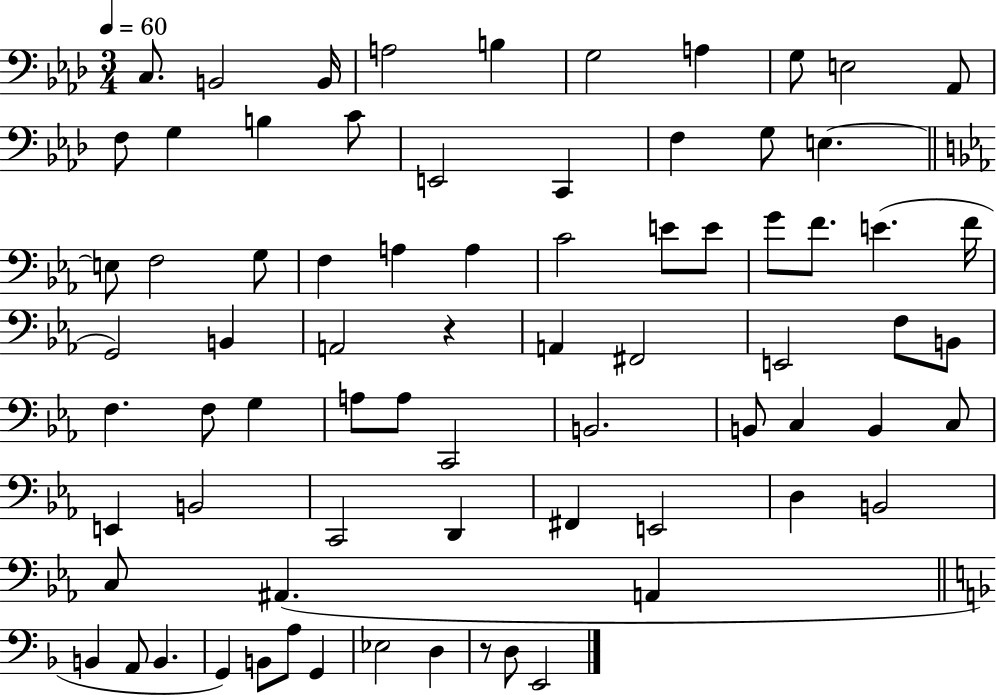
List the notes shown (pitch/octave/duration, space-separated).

C3/e. B2/h B2/s A3/h B3/q G3/h A3/q G3/e E3/h Ab2/e F3/e G3/q B3/q C4/e E2/h C2/q F3/q G3/e E3/q. E3/e F3/h G3/e F3/q A3/q A3/q C4/h E4/e E4/e G4/e F4/e. E4/q. F4/s G2/h B2/q A2/h R/q A2/q F#2/h E2/h F3/e B2/e F3/q. F3/e G3/q A3/e A3/e C2/h B2/h. B2/e C3/q B2/q C3/e E2/q B2/h C2/h D2/q F#2/q E2/h D3/q B2/h C3/e A#2/q. A2/q B2/q A2/e B2/q. G2/q B2/e A3/e G2/q Eb3/h D3/q R/e D3/e E2/h